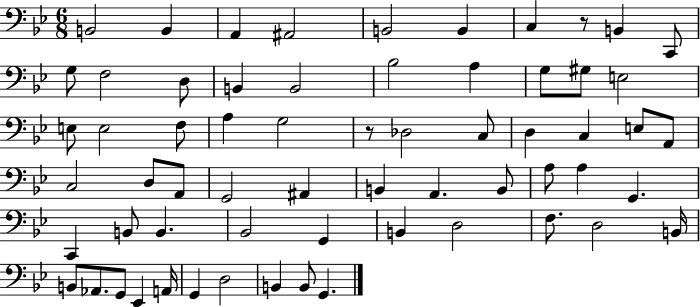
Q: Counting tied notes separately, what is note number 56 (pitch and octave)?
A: A2